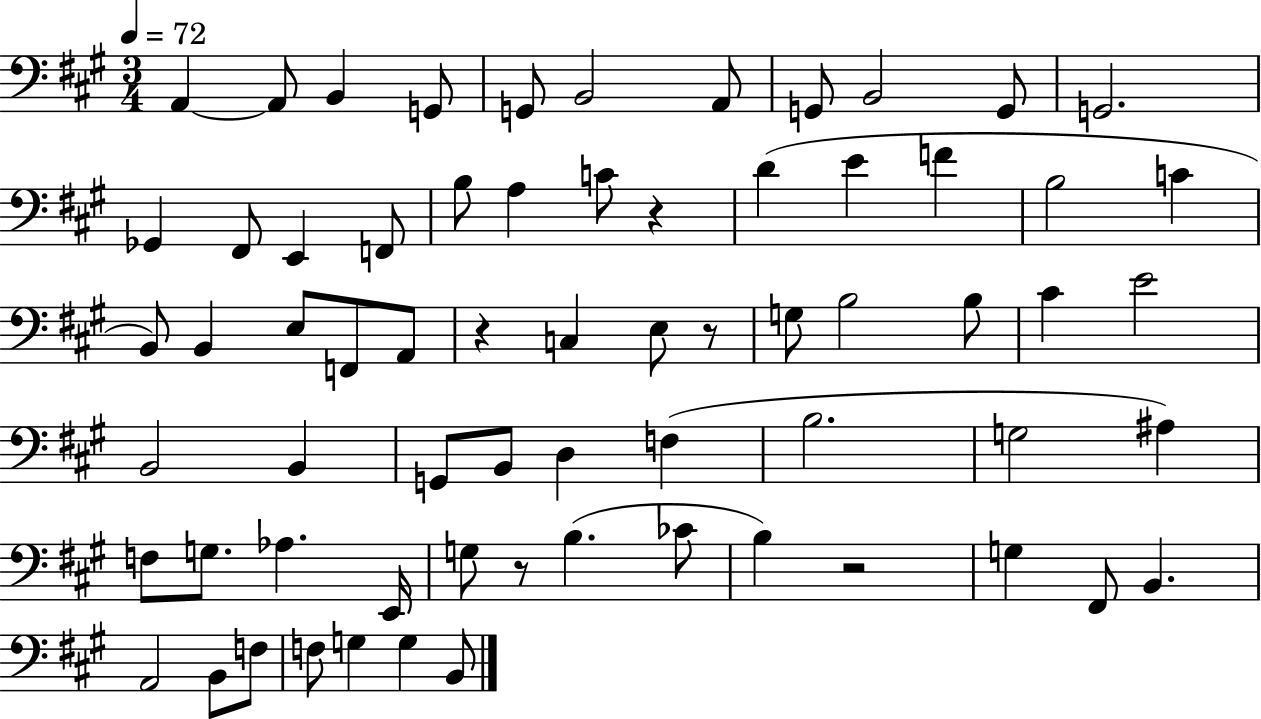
X:1
T:
M:3/4
L:1/8
Q:1/4=72
K:A clef=bass
A,,2- A,, B,,2 =G,, | =G,, B,,4 A,, | =G,, B,,4 =G,, | =G,,6 |
_G,,2 F,, E,,2 =F,, | B, A,2 =C z2 | (D2 E2 =F2 | B,4 =C2 |
B,,) B,,2 E, =F,, A,, | z2 =C,2 E, z | =G, B,4 B, | C2 E4 |
B,,4 B,,2 | =G,, B,, D,2 (=F,2 | B,6 | =G,4 ^A,2) |
=F, =G,3/2 _A,3 E,,/2 | =G, z (B,3 _C | B,2) z4 | =G,2 F,, B,,3 |
A,,4 B,, =F, | =F, =G,2 =G,2 B,, |]